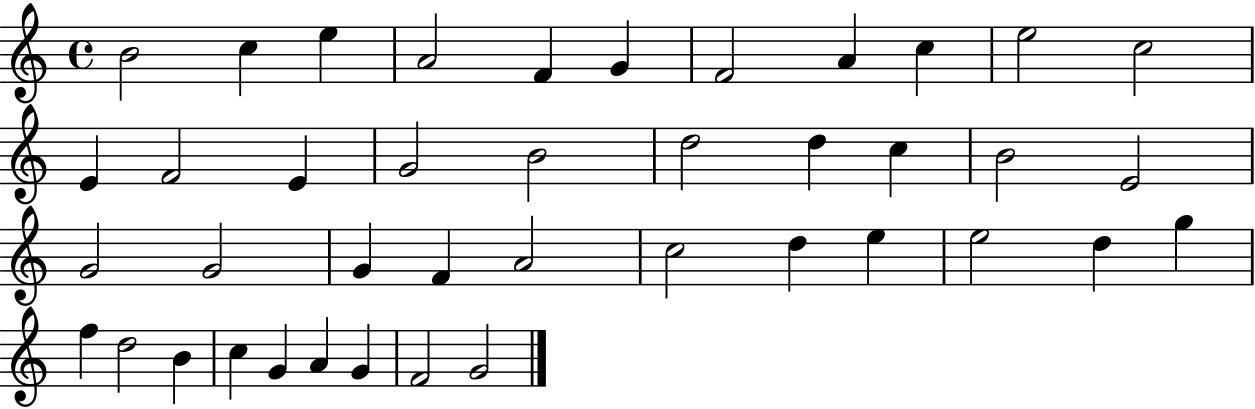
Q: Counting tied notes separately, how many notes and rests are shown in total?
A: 41